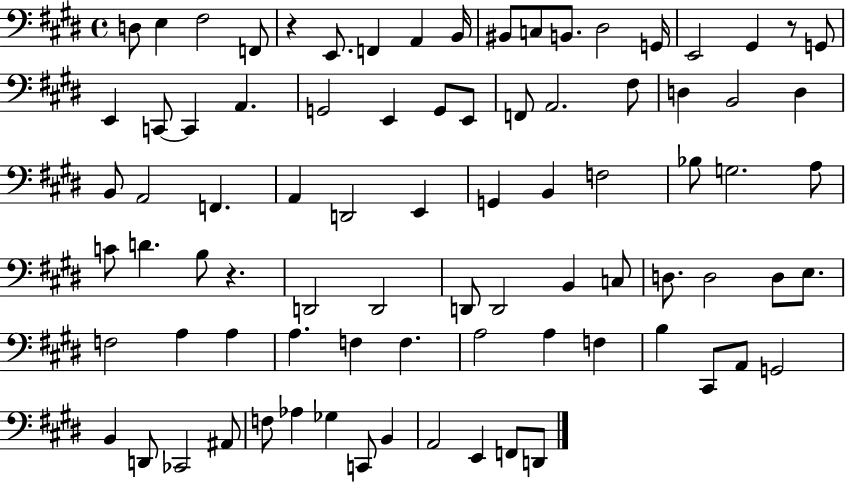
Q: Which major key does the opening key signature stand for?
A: E major